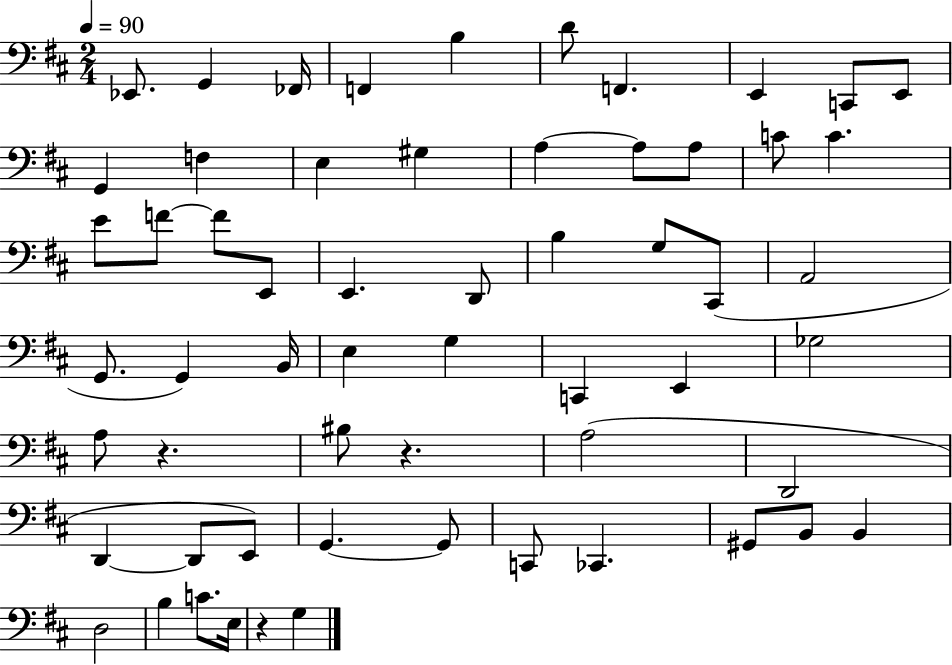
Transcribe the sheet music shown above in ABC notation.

X:1
T:
M:2/4
L:1/8
Q:1/4=90
K:D clef=bass
_E,,3/2 G,,2 _F,,/2 | =F,,2 B,2 | D =F,,3 | E,,2 =C,, E,, |
G,,2 =F,2 | E,2 ^G,2 | A,2- A, A, | =C =C3 |
E =F- =F E,, | E,,3 D,, | B,2 G, (C,, | A,,4 |
G,,3/2 G,,2) B,,/2 | E,2 G,2 | =C,,2 E,,2 | _G,4 |
A, z3 | ^B, z3 | (A,4 | D,,4 |
D,,2- D,, E,,) | G,,3- G,, | =C,, _C,,3 | ^G,, B,, B,,2 |
D,4 | B,2 =C3/2 E,/2 | z2 G,2 |]